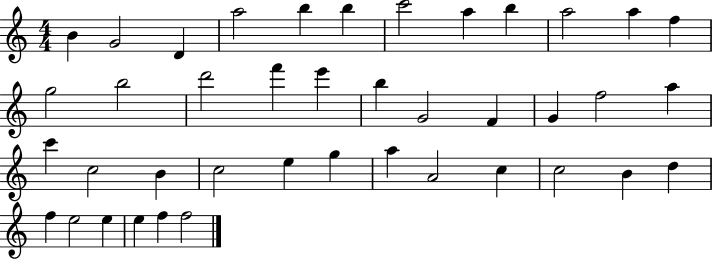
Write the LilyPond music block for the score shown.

{
  \clef treble
  \numericTimeSignature
  \time 4/4
  \key c \major
  b'4 g'2 d'4 | a''2 b''4 b''4 | c'''2 a''4 b''4 | a''2 a''4 f''4 | \break g''2 b''2 | d'''2 f'''4 e'''4 | b''4 g'2 f'4 | g'4 f''2 a''4 | \break c'''4 c''2 b'4 | c''2 e''4 g''4 | a''4 a'2 c''4 | c''2 b'4 d''4 | \break f''4 e''2 e''4 | e''4 f''4 f''2 | \bar "|."
}